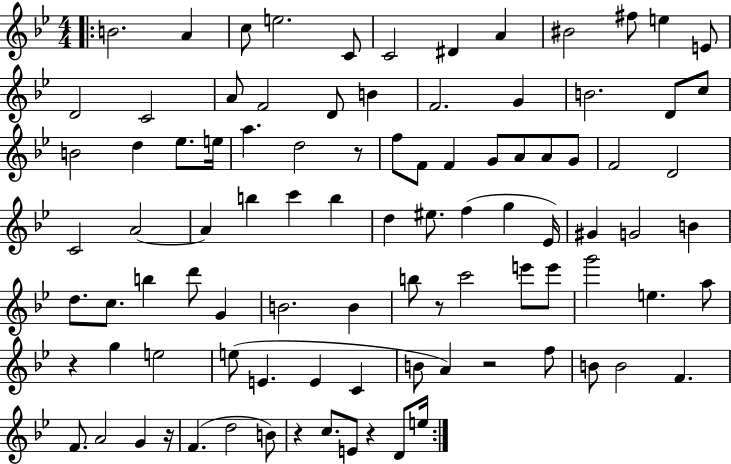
{
  \clef treble
  \numericTimeSignature
  \time 4/4
  \key bes \major
  \repeat volta 2 { \bar ".|:" b'2. a'4 | c''8 e''2. c'8 | c'2 dis'4 a'4 | bis'2 fis''8 e''4 e'8 | \break d'2 c'2 | a'8 f'2 d'8 b'4 | f'2. g'4 | b'2. d'8 c''8 | \break b'2 d''4 ees''8. e''16 | a''4. d''2 r8 | f''8 f'8 f'4 g'8 a'8 a'8 g'8 | f'2 d'2 | \break c'2 a'2~ | a'4 b''4 c'''4 b''4 | d''4 eis''8. f''4( g''4 ees'16) | gis'4 g'2 b'4 | \break d''8. c''8. b''4 d'''8 g'4 | b'2. b'4 | b''8 r8 c'''2 e'''8 e'''8 | g'''2 e''4. a''8 | \break r4 g''4 e''2 | e''8( e'4. e'4 c'4 | b'8 a'4) r2 f''8 | b'8 b'2 f'4. | \break f'8. a'2 g'4 r16 | f'4.( d''2 b'8) | r4 c''8. e'8 r4 d'8 e''16 | }
}